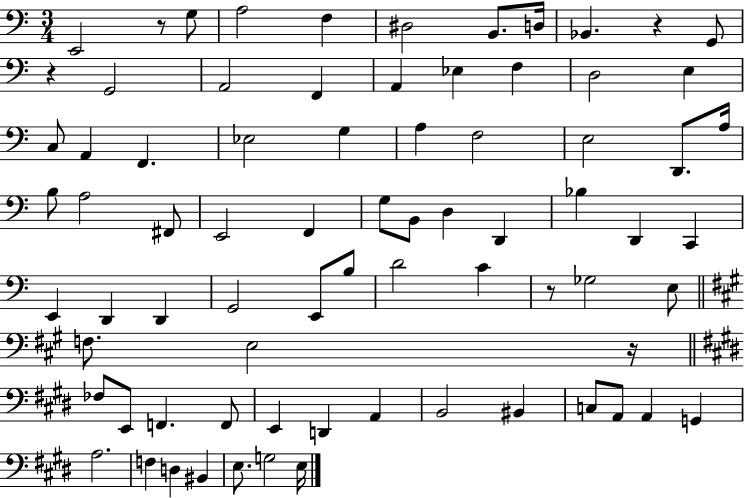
X:1
T:
M:3/4
L:1/8
K:C clef=bass
E,,4 z G, | A,4 F,2 | ^D,4 B,,3/2 =D,/2 | _B,,3 z2 G,, |
z2 G,,4 | A,,4 F,,2 | A,,2 _E,2 F,2 | D,4 E,2 |
C, A,,2 F,,3 | _E,4 G,2 | A,2 F,4 | E,4 D,,3/2 A,/2 |
B, A,4 ^F,, | E,,4 F,,2 | G, B,, D,2 D,,2 | _B,2 D,,2 C,,2 |
E,,2 D,,2 D,,2 | G,,4 E,, B, | D4 C2 | z _G,4 E, ||
K:A clef=bass
=F,3/2 E,4 z/2 ||
K:E clef=bass
_F, E,, =F,,3 =F,, | E,,2 =D,,2 A,,2 | B,,4 ^B,,2 | =C, A,, A,,2 =G,,2 |
A,6 | =F,2 =D,2 ^B,,2 | E,3/2 =G,4 E,/2 |]